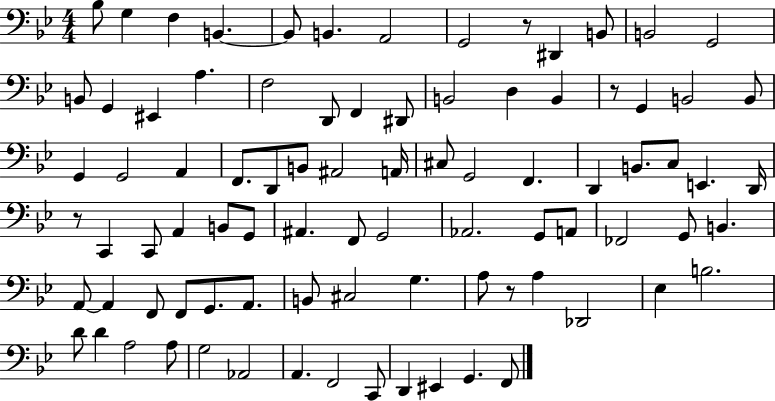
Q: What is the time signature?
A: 4/4